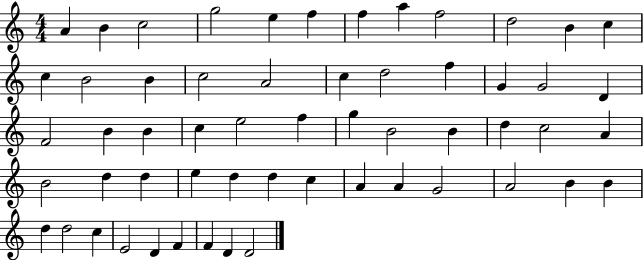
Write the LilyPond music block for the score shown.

{
  \clef treble
  \numericTimeSignature
  \time 4/4
  \key c \major
  a'4 b'4 c''2 | g''2 e''4 f''4 | f''4 a''4 f''2 | d''2 b'4 c''4 | \break c''4 b'2 b'4 | c''2 a'2 | c''4 d''2 f''4 | g'4 g'2 d'4 | \break f'2 b'4 b'4 | c''4 e''2 f''4 | g''4 b'2 b'4 | d''4 c''2 a'4 | \break b'2 d''4 d''4 | e''4 d''4 d''4 c''4 | a'4 a'4 g'2 | a'2 b'4 b'4 | \break d''4 d''2 c''4 | e'2 d'4 f'4 | f'4 d'4 d'2 | \bar "|."
}